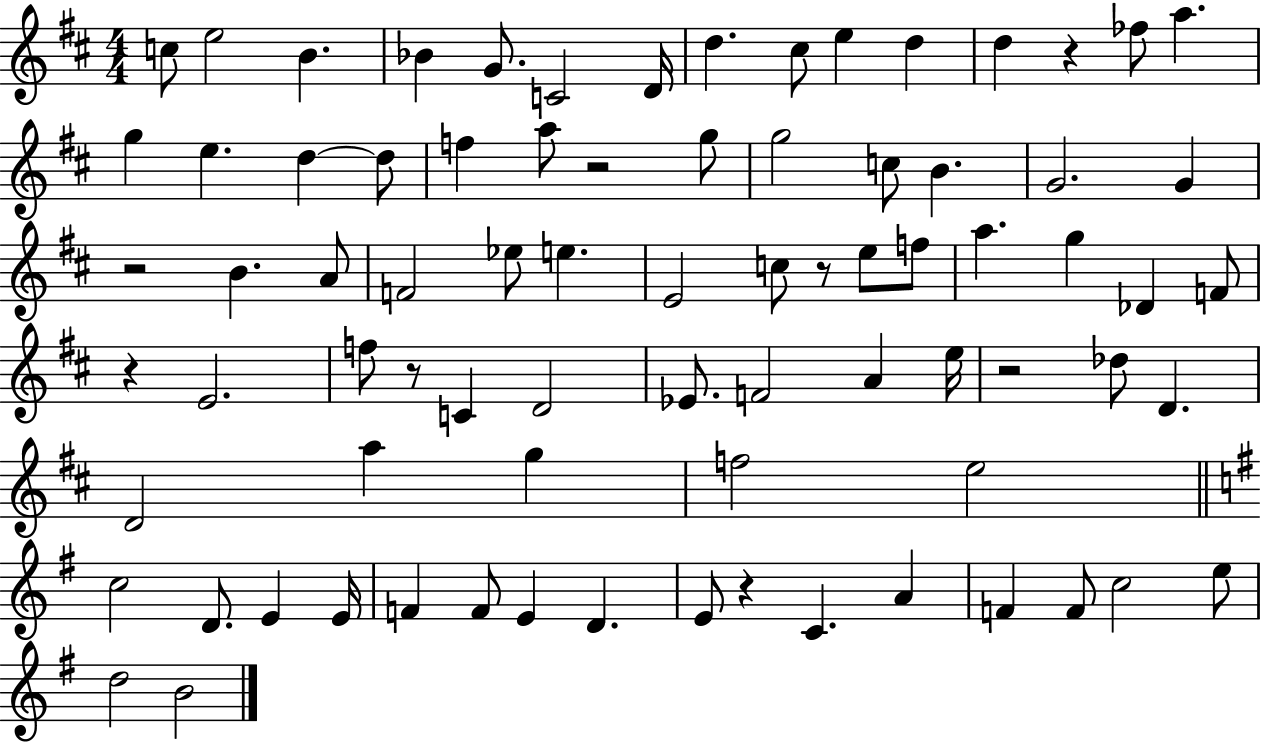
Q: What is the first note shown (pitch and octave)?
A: C5